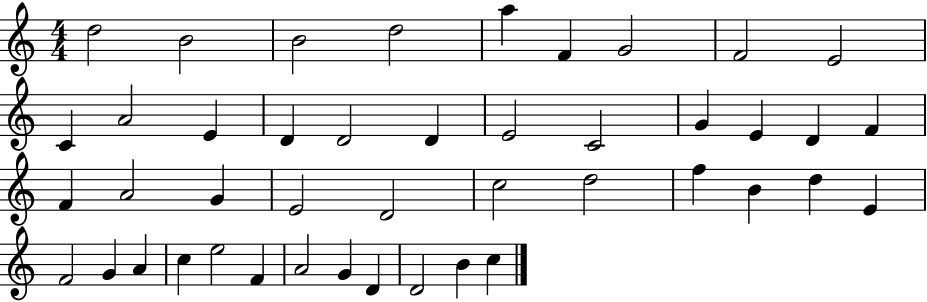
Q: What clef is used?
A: treble